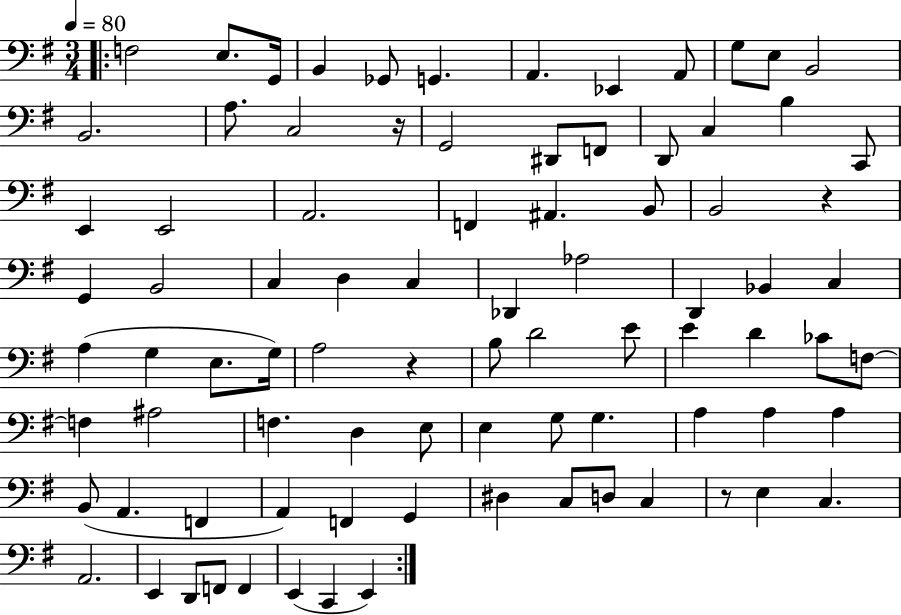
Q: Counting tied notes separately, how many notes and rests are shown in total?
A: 86